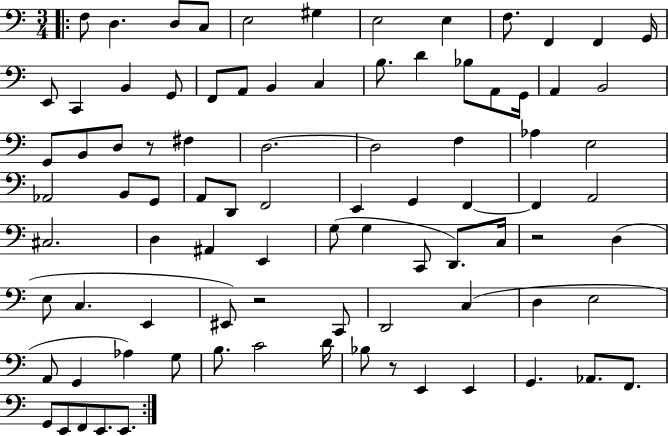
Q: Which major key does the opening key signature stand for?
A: C major